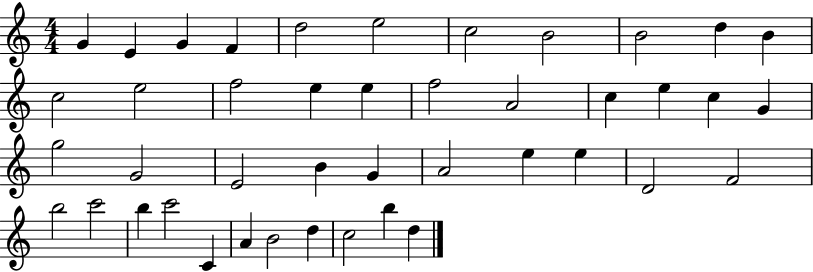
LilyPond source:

{
  \clef treble
  \numericTimeSignature
  \time 4/4
  \key c \major
  g'4 e'4 g'4 f'4 | d''2 e''2 | c''2 b'2 | b'2 d''4 b'4 | \break c''2 e''2 | f''2 e''4 e''4 | f''2 a'2 | c''4 e''4 c''4 g'4 | \break g''2 g'2 | e'2 b'4 g'4 | a'2 e''4 e''4 | d'2 f'2 | \break b''2 c'''2 | b''4 c'''2 c'4 | a'4 b'2 d''4 | c''2 b''4 d''4 | \break \bar "|."
}